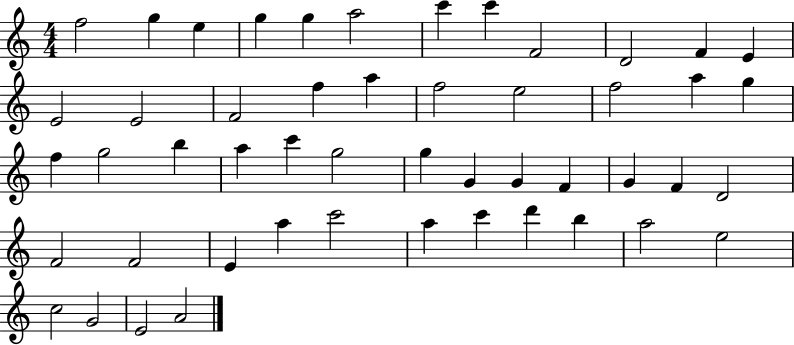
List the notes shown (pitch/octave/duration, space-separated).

F5/h G5/q E5/q G5/q G5/q A5/h C6/q C6/q F4/h D4/h F4/q E4/q E4/h E4/h F4/h F5/q A5/q F5/h E5/h F5/h A5/q G5/q F5/q G5/h B5/q A5/q C6/q G5/h G5/q G4/q G4/q F4/q G4/q F4/q D4/h F4/h F4/h E4/q A5/q C6/h A5/q C6/q D6/q B5/q A5/h E5/h C5/h G4/h E4/h A4/h